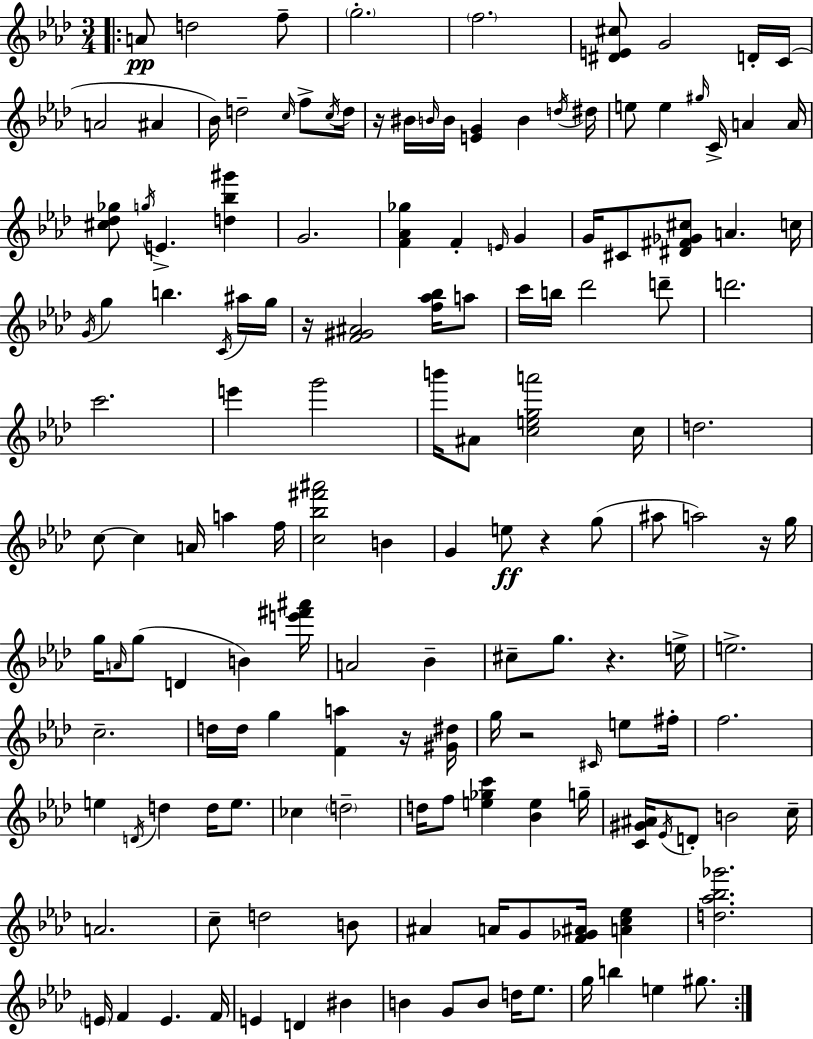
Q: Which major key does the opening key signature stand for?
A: Ab major